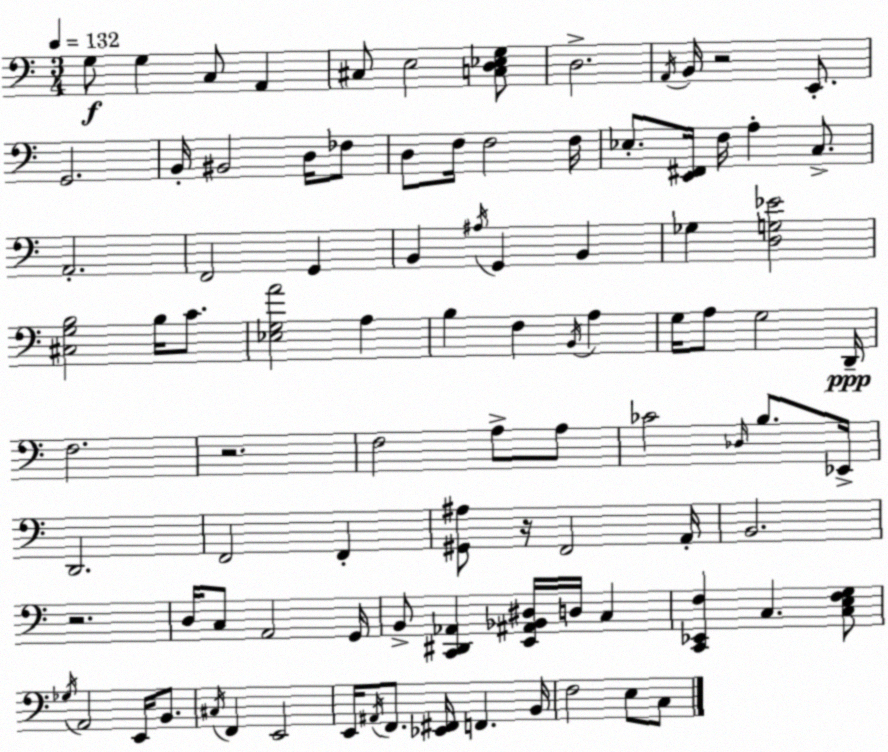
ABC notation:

X:1
T:
M:3/4
L:1/8
Q:1/4=132
K:C clef=bass
!f!G, G,2 C, A,,2 | ^C, E,4 [=C,D,_E,G,] | !accent!D,6 | {/A,,/2} B,,/2 z4 .E,,3/2 |
G,,6 | .B,,/2 ^B,,4 D,/2 _F, | D, F,/2 F,4 F,/2 | ._E,3/2 [=E,,^F,,]/2 =F,/2 .A,2 !accent!C,3/2 |
.A,,6 | F,,4 G,,2 | B,,2 {/^A,/2} G,,2 B,,2 | _G,2 [D,=G,_E]4 |
[^C,G,B,]4 B,/2 =C3/2 | [_E,G,A]4 A,2 | B,2 F,2 {/B,,/2} A,2 | G,/2 A, G,4 !ppp!!tenuto!D,,/2 |
F,6 | z6 | F,4 !accent!A, A, | _C4 {_D,/2} B,3/2 !accent!_E,,/2 |
D,,6 | F,,4 .F,,2 | [^G,,^A,] z/2 F,,4 .=A,,/2 | B,,6 |
z6 | D,/2 C, A,,4 G,,/2 | !accent!B,, [C,,^D,,_A,,]2 [E,,^A,,_B,,^D,]/2 =D,/2 C,2 | [C,,_E,,F,]2 C,3 [C,=E,F,G,] |
{/_G,/2} A,,4 E,,/2 B,,3/2 | {/^C,/2} F,,2 E,,4 | E,,/2 {/^A,,/2} F,,3/2 [_E,,^F,,]/2 =F,,3 B,,/2 | F,4 E, C, |]